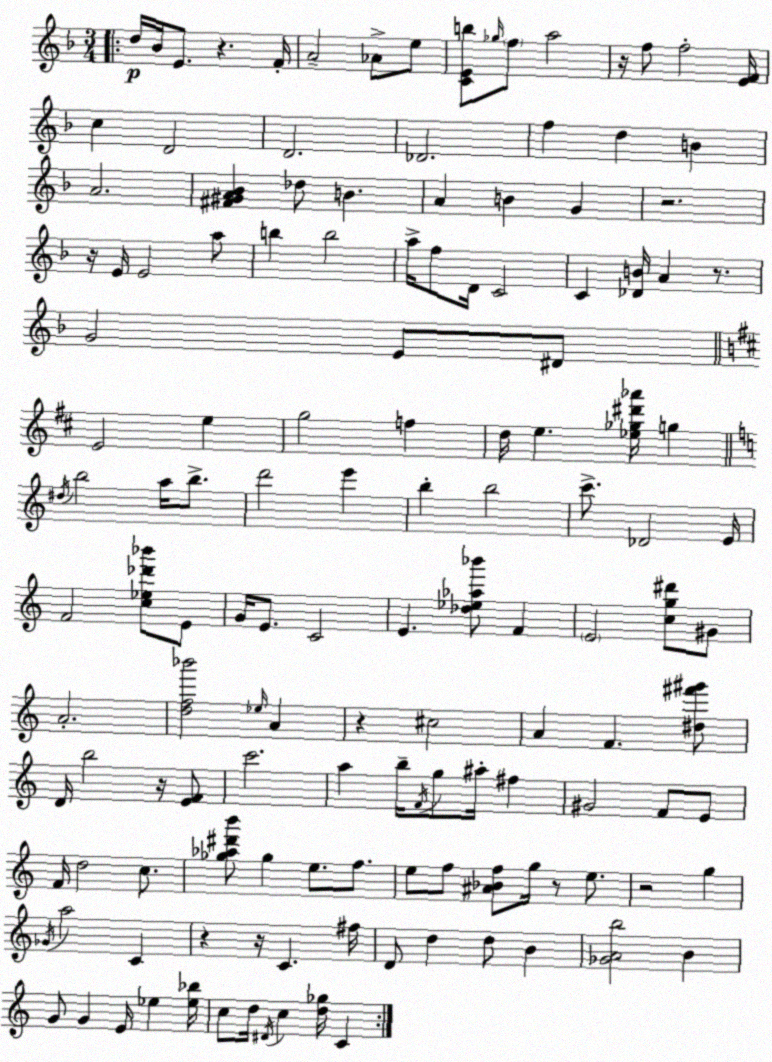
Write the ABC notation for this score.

X:1
T:
M:3/4
L:1/8
K:Dm
|: !p!d/2 B/2 E3/2 z3 .F/2 | !tenuto!A4 !accent!_A e | [CE=b] {_g/2} f a4 | z/2 f .f4 [EF]/2 |
c2 D4 | D6 | _D6 | f2 d2 =B2 |
A6 | [^F^GAB]2 _d =B3 | A2 =B2 G2 | z6 |
z/2 E/2 E4 a | =b2 =b4 | !accent!a/2 f D/2 C4 | C2 [_D=B]/2 A2 z3/2 |
G4 E ^D ||
K:D
E4 e2 | g4 =f2 | d/2 e3 [_e_g^d'_a']/2 =g2 ||
K:C
{/^d/2} b4 a/2 !accent!b3/2 | d'4 e'2 | .b2 b4 | !accent!c'3/2 _D4 E/2 |
F4 [c_e_d'_b'] =E | G/2 E3/2 C4 | E3 [_d_e_a_b'] F2 | E4 [cg^d'] ^G |
.A6 | [df_b']4 {_e/2} A2 | z2 ^c4 | A2 F3 [^d^f'^g'] |
D/2 b4 z/2 [EF] | c'6 | a2 !tenuto!b/2 {/F/2} g .^a/2 ^f2 | ^G4 F E |
F/2 d4 c3/2 | [_g_a^d'b'] _g2 e3/2 f3/2 | e f [^A_Bf] g/2 z e3/2 | z4 g2 |
{/_G/2} a4 C2 | z2 z/2 C3 ^f/2 | D d2 d B2 | [_GAb]4 B2 |
G G2 E/2 _e2 [_e_b]/2 | c d/2 {/^D/2} c2 [=d_g]/2 C2 :|